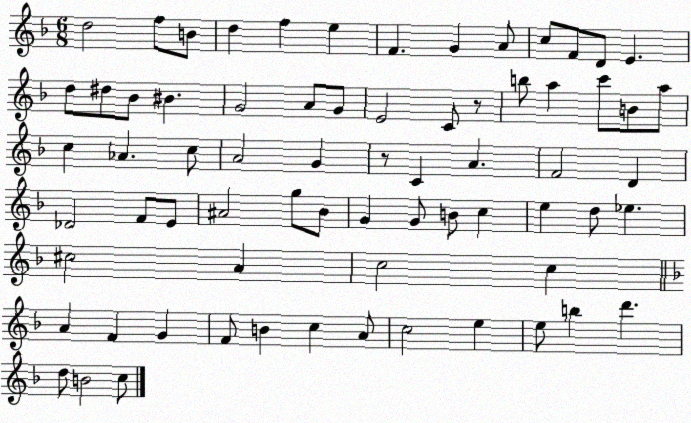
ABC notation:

X:1
T:
M:6/8
L:1/8
K:F
d4 f =B | d2 f2 e2 | F3 G2 A | c F D E3 |
d ^d B ^B3 | G4 A G | E4 C z | =b a2 c' =B a |
c2 _A3 c | A4 G2 | z C2 A3 | F4 D2 |
_D4 F E | ^A4 g B | G2 G =B c2 | e2 d _e3 |
^c4 A2 | c4 c2 ||
K:F
A2 F2 G2 | F =B2 c2 A | c4 e2 | e =b2 d'3 |
d =B4 c |]